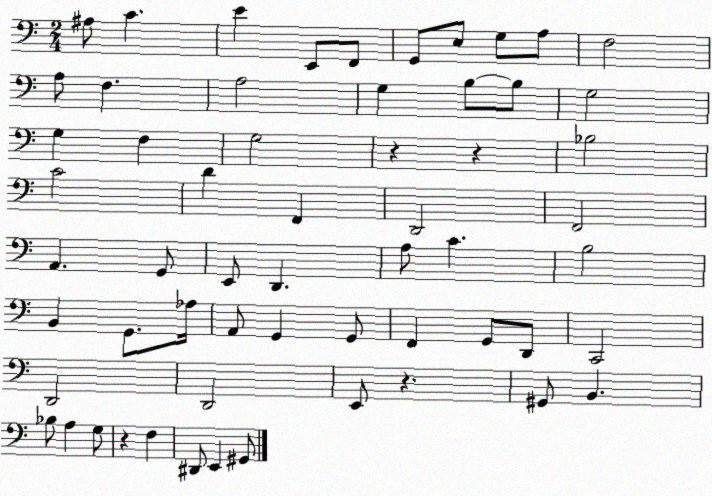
X:1
T:
M:2/4
L:1/8
K:C clef=bass
^A, C3 | E2 E,, F,, | G,, E, G, A, | F,4 |
A, F,3 | A,4 | G,2 B,- B, | G,4 |
G,2 F,2 | G,4 | z2 z2 | _B,4 |
C4 | D2 F,,2 | D,,4 | F,,4 |
A,,3 G,, | E,, D,,3 | A, C3 | B,4 |
B,,2 G,,3/2 _A,/2 | A,, G,,2 G,, | F,,2 G,, D,, | C,,4 |
D,,4 | D,,4 | E,, z3 | ^G,, B,,3 |
_B, A,2 G, | z2 F,2 | ^D,, E,,2 ^G,, |]